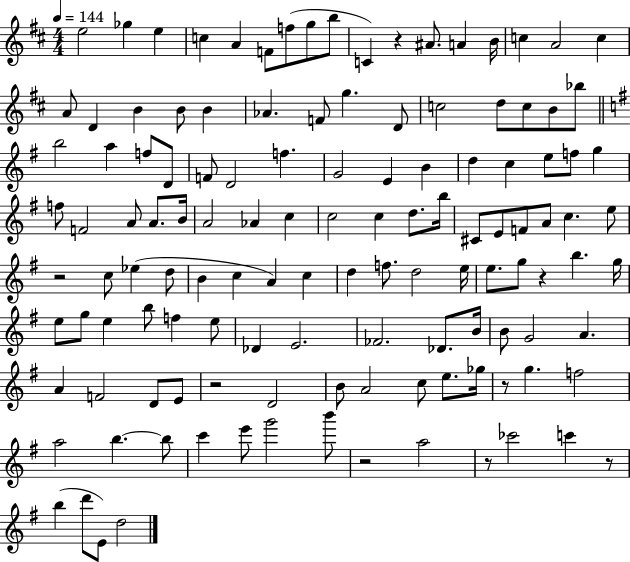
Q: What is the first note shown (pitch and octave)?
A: E5